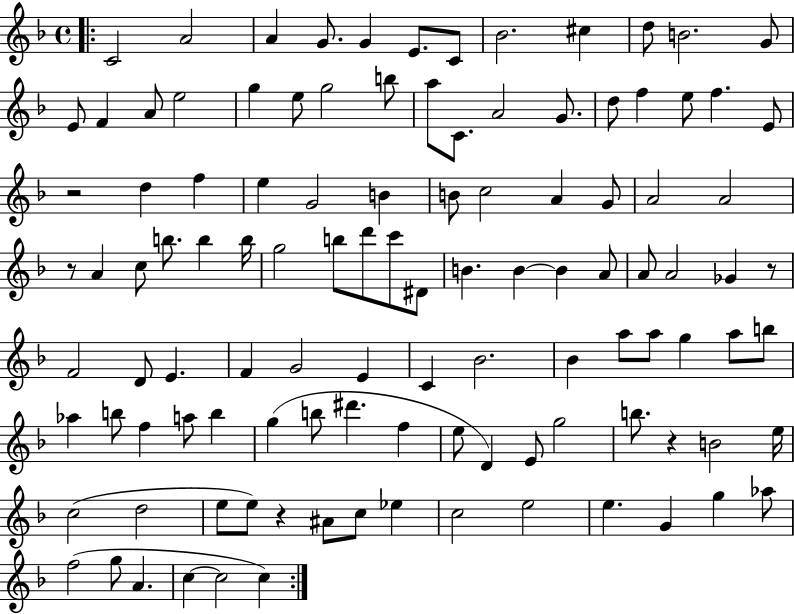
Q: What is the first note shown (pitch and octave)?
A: C4